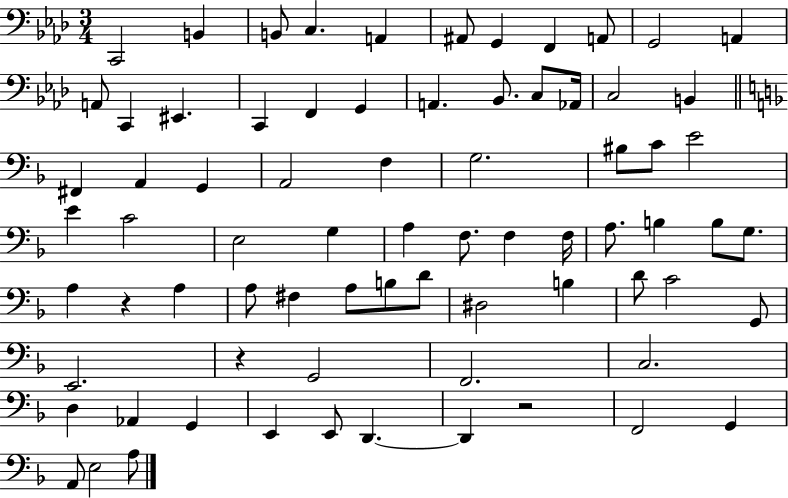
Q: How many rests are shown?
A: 3